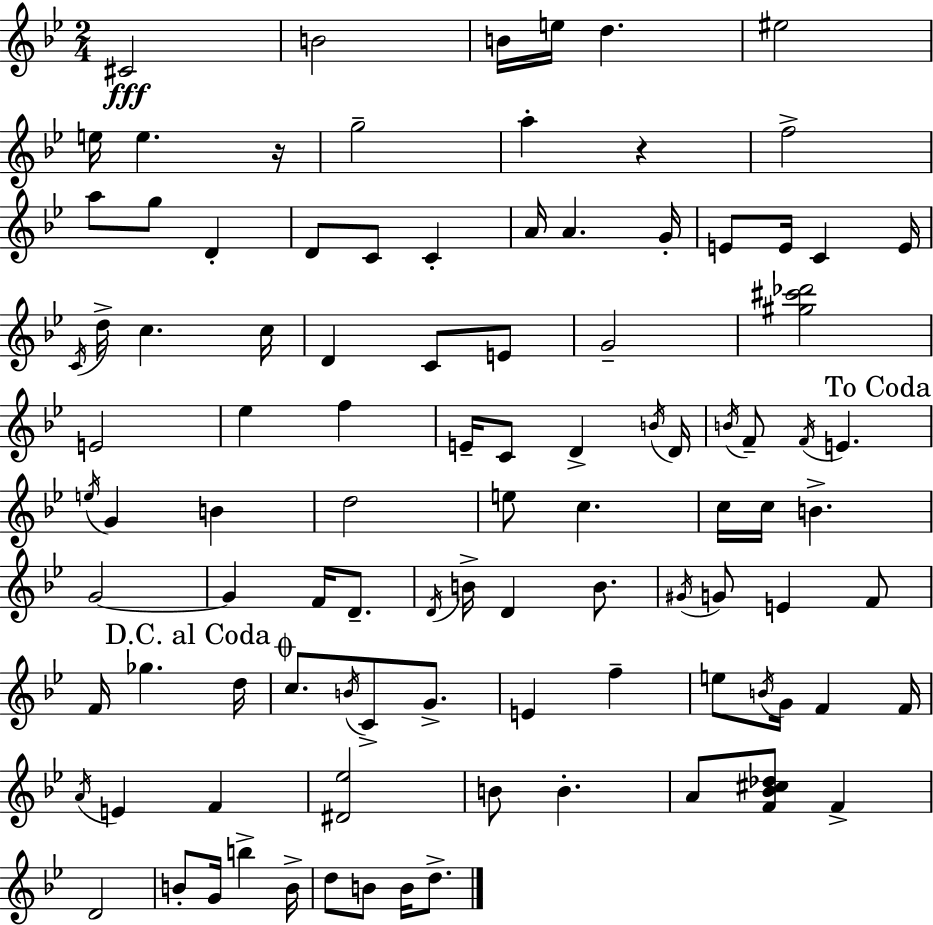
C#4/h B4/h B4/s E5/s D5/q. E#5/h E5/s E5/q. R/s G5/h A5/q R/q F5/h A5/e G5/e D4/q D4/e C4/e C4/q A4/s A4/q. G4/s E4/e E4/s C4/q E4/s {C4/s} D5/s C5/q. C5/s D4/q C4/e E4/e G4/h [G#5,C#6,Db6]/h E4/h Eb5/q F5/q E4/s C4/e D4/q {B4/s} D4/s {B4/s} F4/e {F4/s} E4/q. {E5/s} G4/q B4/q D5/h E5/e C5/q. C5/s C5/s B4/q. G4/h G4/q F4/s D4/e. {D4/s} B4/s D4/q B4/e. {G#4/s} G4/e E4/q F4/e F4/s Gb5/q. D5/s C5/e. {B4/s} C4/e G4/e. E4/q F5/q E5/e {B4/s} G4/s F4/q F4/s {A4/s} E4/q F4/q [D#4,Eb5]/h B4/e B4/q. A4/e [F4,Bb4,C#5,Db5]/e F4/q D4/h B4/e G4/s B5/q B4/s D5/e B4/e B4/s D5/e.